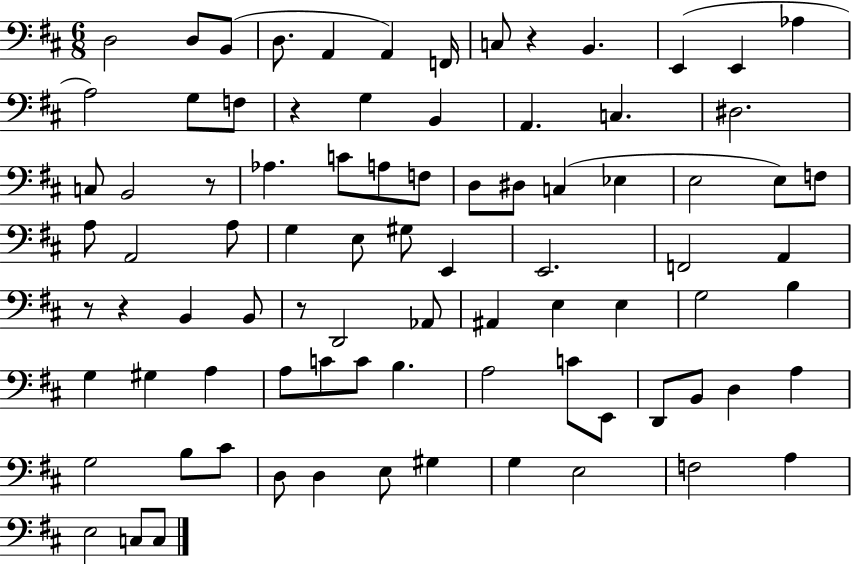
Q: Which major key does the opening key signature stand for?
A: D major